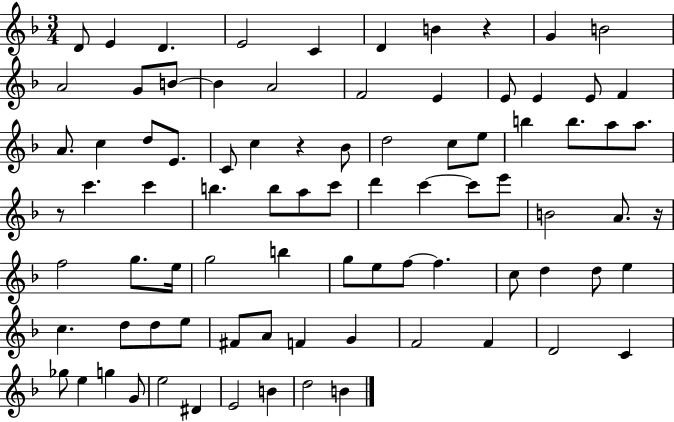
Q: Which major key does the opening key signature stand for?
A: F major